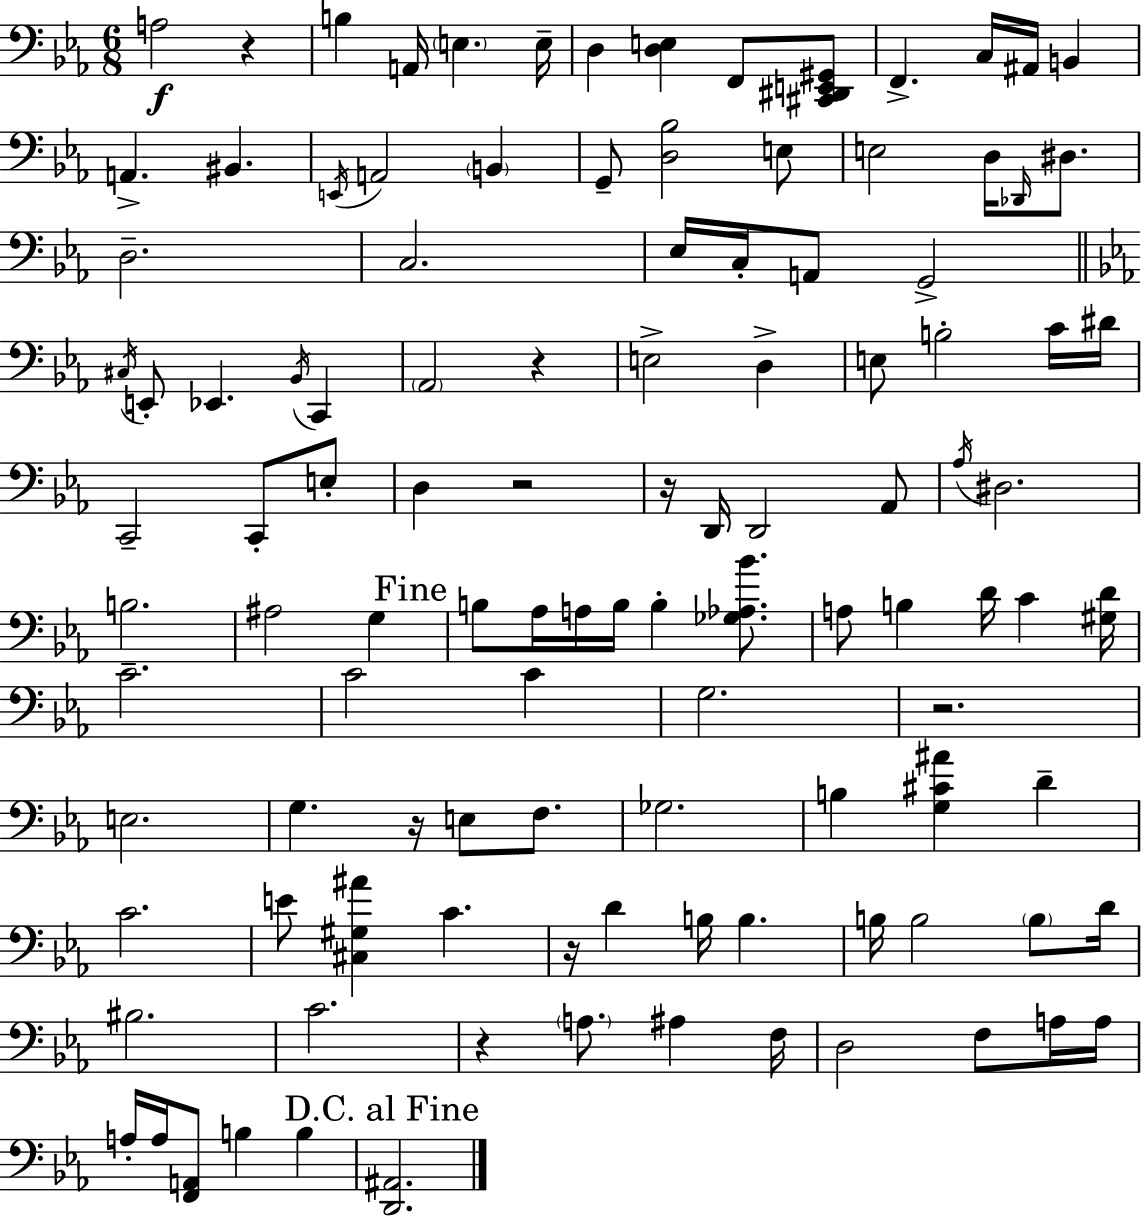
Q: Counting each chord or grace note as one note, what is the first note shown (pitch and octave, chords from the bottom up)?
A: A3